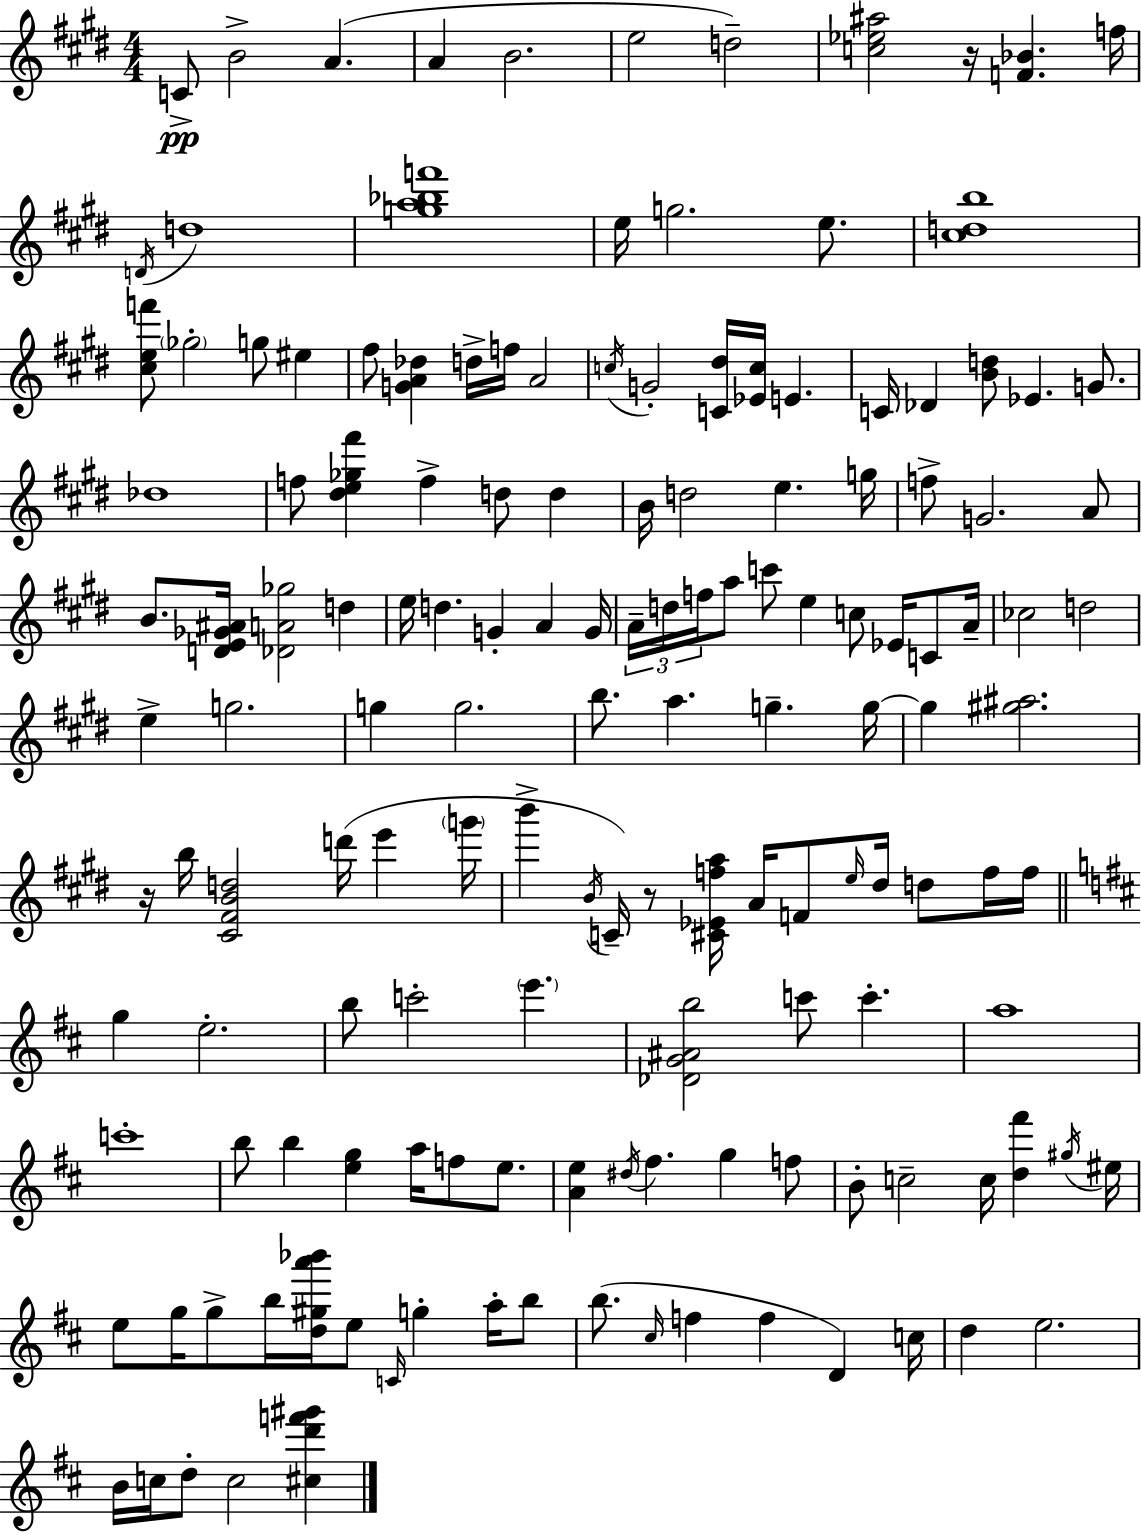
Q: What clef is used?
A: treble